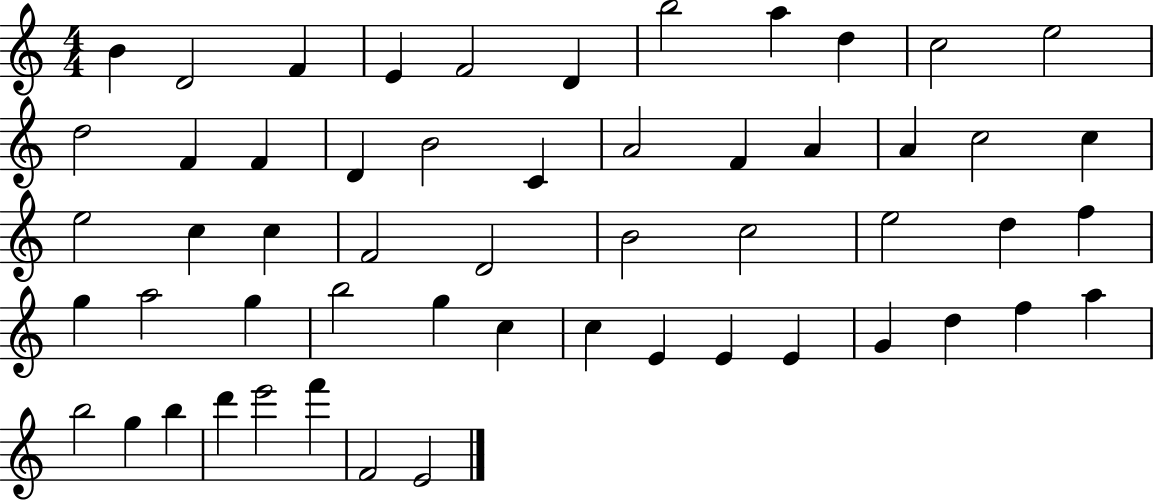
B4/q D4/h F4/q E4/q F4/h D4/q B5/h A5/q D5/q C5/h E5/h D5/h F4/q F4/q D4/q B4/h C4/q A4/h F4/q A4/q A4/q C5/h C5/q E5/h C5/q C5/q F4/h D4/h B4/h C5/h E5/h D5/q F5/q G5/q A5/h G5/q B5/h G5/q C5/q C5/q E4/q E4/q E4/q G4/q D5/q F5/q A5/q B5/h G5/q B5/q D6/q E6/h F6/q F4/h E4/h